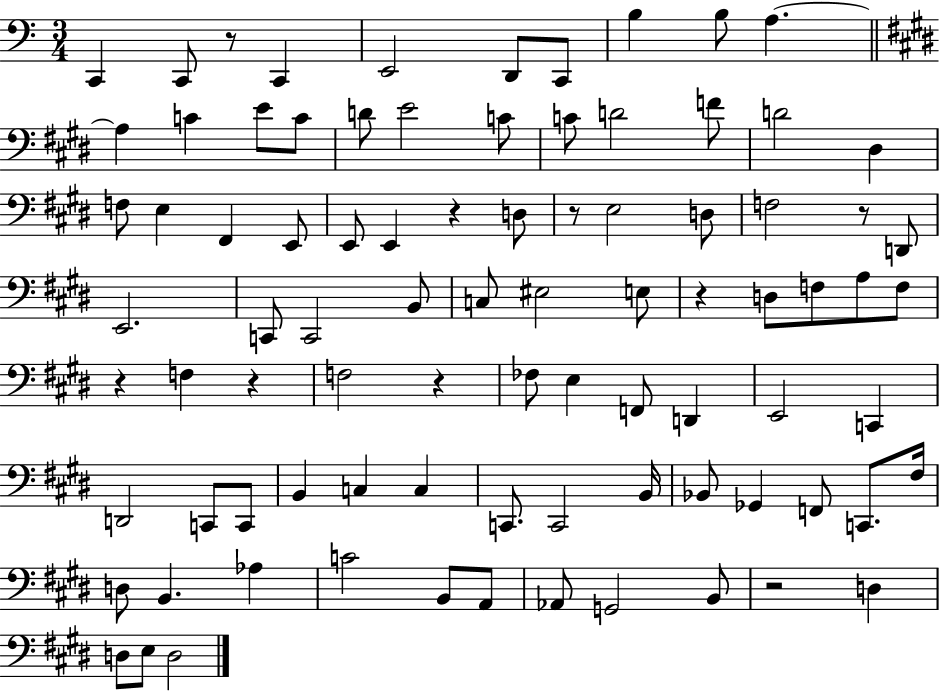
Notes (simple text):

C2/q C2/e R/e C2/q E2/h D2/e C2/e B3/q B3/e A3/q. A3/q C4/q E4/e C4/e D4/e E4/h C4/e C4/e D4/h F4/e D4/h D#3/q F3/e E3/q F#2/q E2/e E2/e E2/q R/q D3/e R/e E3/h D3/e F3/h R/e D2/e E2/h. C2/e C2/h B2/e C3/e E#3/h E3/e R/q D3/e F3/e A3/e F3/e R/q F3/q R/q F3/h R/q Fb3/e E3/q F2/e D2/q E2/h C2/q D2/h C2/e C2/e B2/q C3/q C3/q C2/e. C2/h B2/s Bb2/e Gb2/q F2/e C2/e. F#3/s D3/e B2/q. Ab3/q C4/h B2/e A2/e Ab2/e G2/h B2/e R/h D3/q D3/e E3/e D3/h